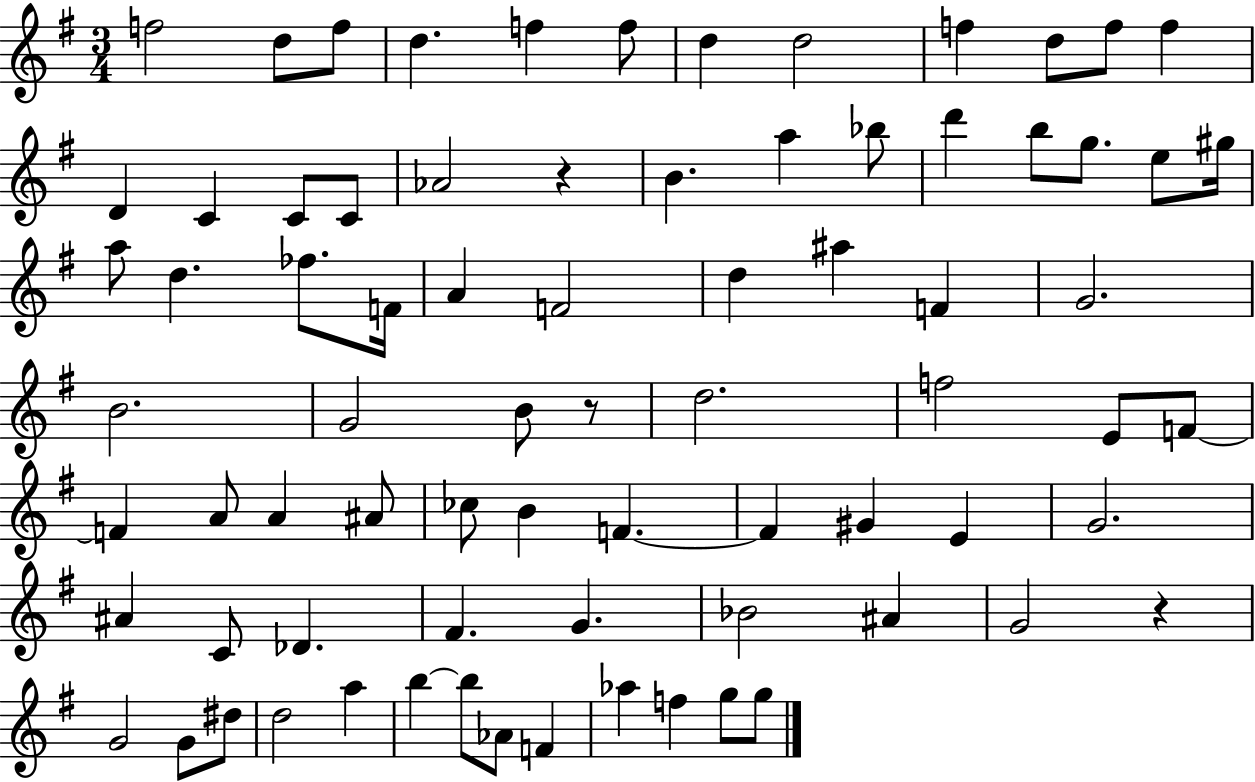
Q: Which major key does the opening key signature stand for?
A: G major